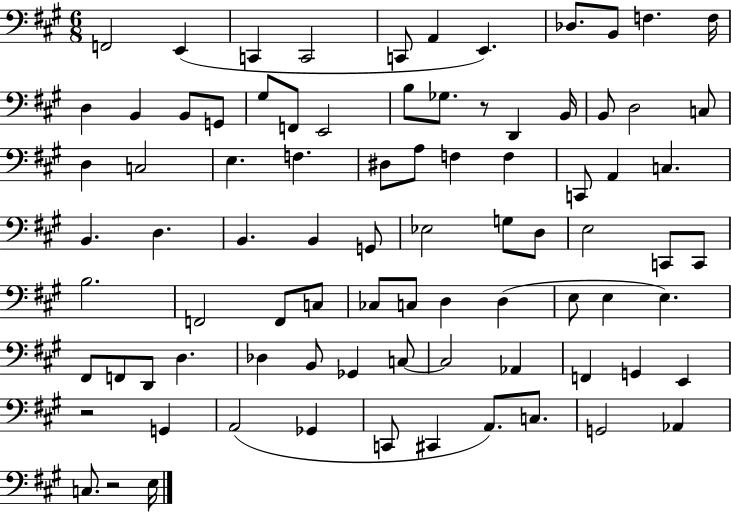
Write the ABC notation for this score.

X:1
T:
M:6/8
L:1/8
K:A clef=bass
=F,,4 (E,,2 | =C,,2 =C,,4 | =C,, A,,2 E,,3) | _D,3/2 B,, =F,3 =F,/2 |
D,2 B,,2 B,, =G,, | G, =F,, E,,4 | B, _G,3/2 z D,,2 B,,/2 | B,, D,4 =C, |
D,2 =C,4 | E,3 =F,3 | ^D, A, =F,2 =F,2 | =C,, A,,2 =C,3 |
B,,3 D,3 | B,,3 B,,2 =G,, | _E,4 =G, D, | E,4 =C,, =C,, |
B,6 | =F,,4 =F,, =C, | _C, =C, D,2 (D,2 | E, E,2 E,3) |
F,, =F,, D,, D,3 | _D,2 B,, _G,,2 =C,- | =C,4 _A,,2 | =F,,2 =G,,2 E,,2 |
z4 =G,,2 | (A,,4 _G,,2 | =C,, ^C,,2 A,,3/2) =C,3/2 | =G,,4 _A,,2 |
=C,3/2 z4 E,/2 |]